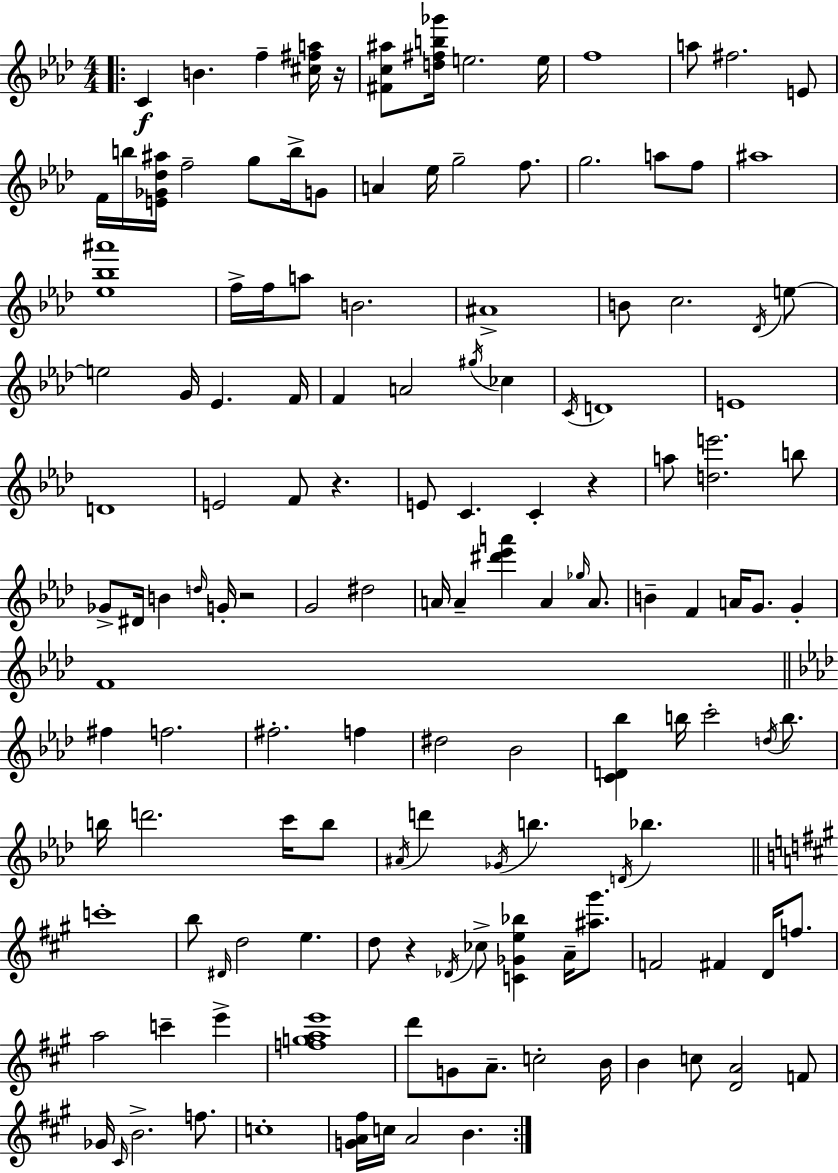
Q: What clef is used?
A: treble